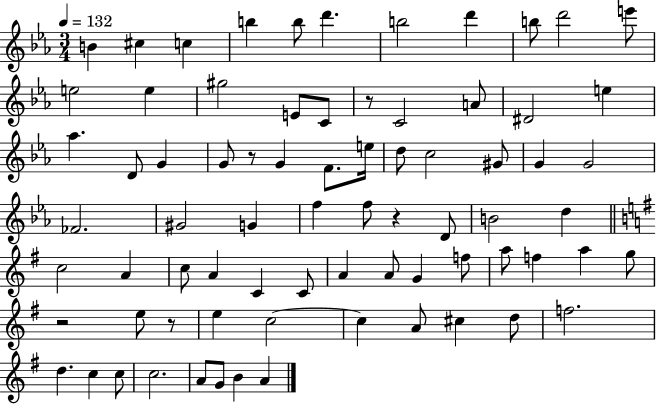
{
  \clef treble
  \numericTimeSignature
  \time 3/4
  \key ees \major
  \tempo 4 = 132
  b'4 cis''4 c''4 | b''4 b''8 d'''4. | b''2 d'''4 | b''8 d'''2 e'''8 | \break e''2 e''4 | gis''2 e'8 c'8 | r8 c'2 a'8 | dis'2 e''4 | \break aes''4. d'8 g'4 | g'8 r8 g'4 f'8. e''16 | d''8 c''2 gis'8 | g'4 g'2 | \break fes'2. | gis'2 g'4 | f''4 f''8 r4 d'8 | b'2 d''4 | \break \bar "||" \break \key e \minor c''2 a'4 | c''8 a'4 c'4 c'8 | a'4 a'8 g'4 f''8 | a''8 f''4 a''4 g''8 | \break r2 e''8 r8 | e''4 c''2~ | c''4 a'8 cis''4 d''8 | f''2. | \break d''4. c''4 c''8 | c''2. | a'8 g'8 b'4 a'4 | \bar "|."
}